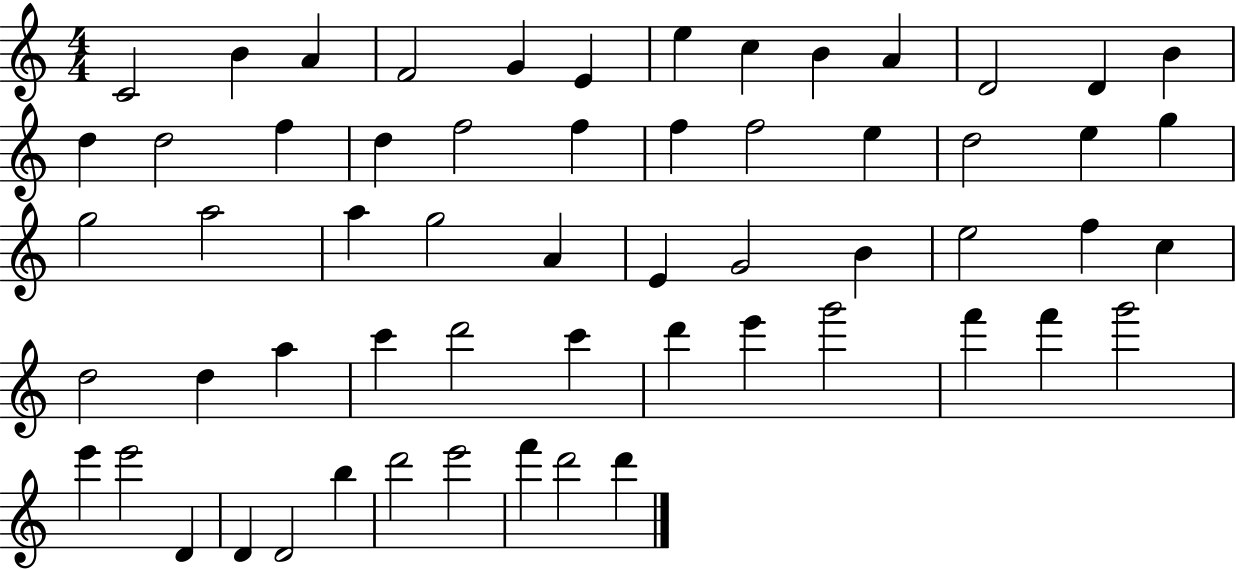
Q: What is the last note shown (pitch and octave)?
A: D6